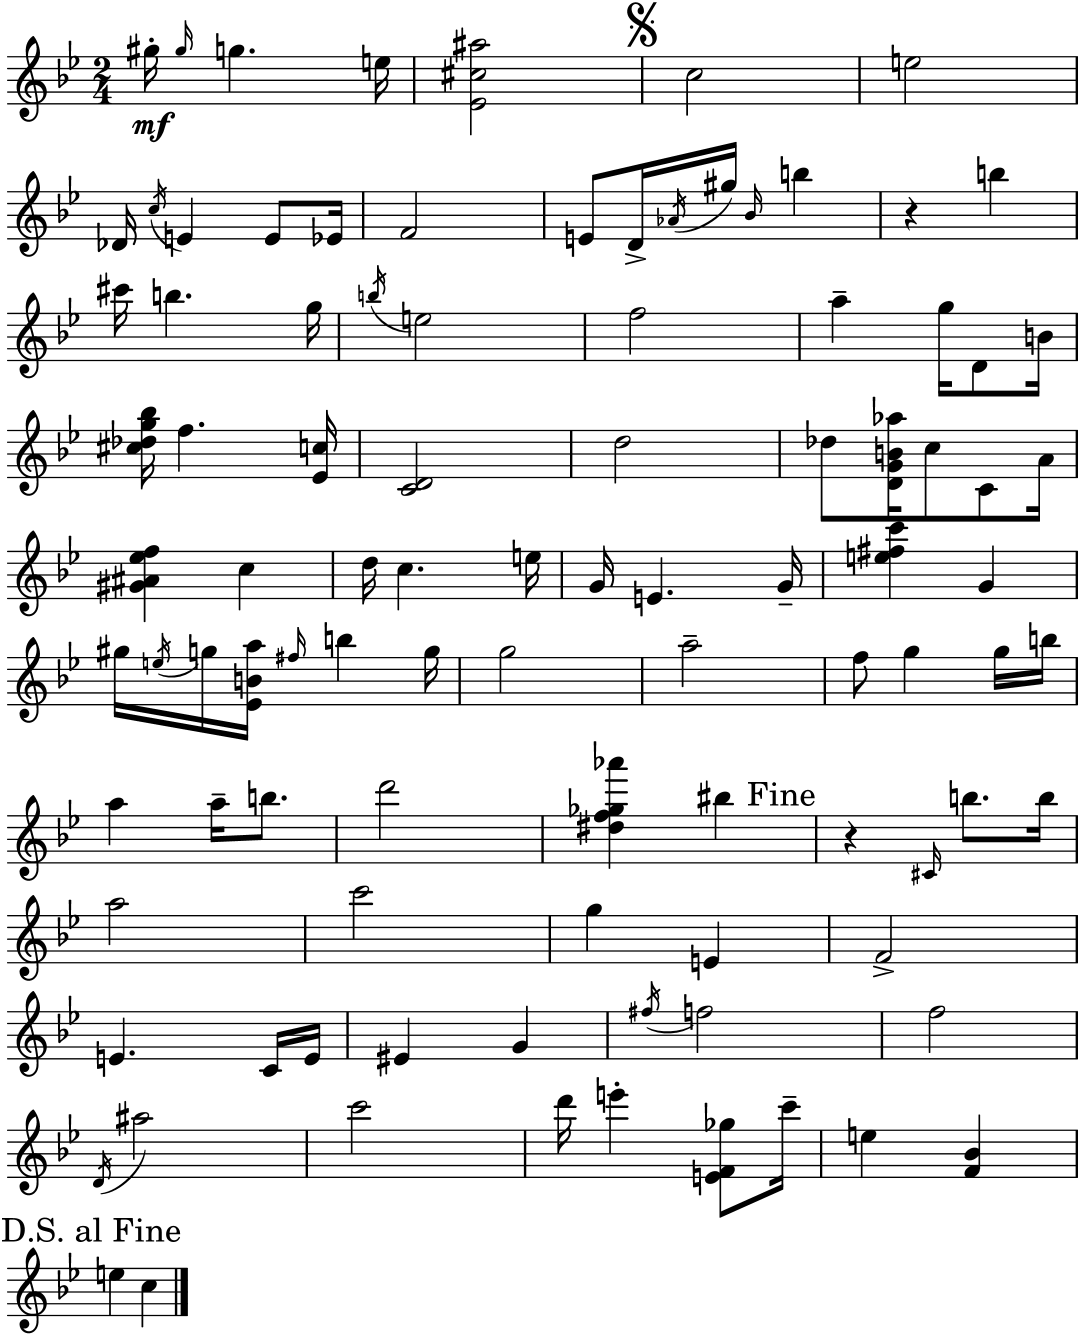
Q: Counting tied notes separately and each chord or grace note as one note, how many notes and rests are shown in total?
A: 98